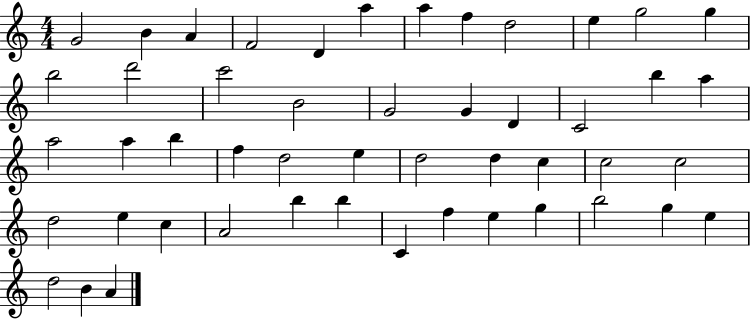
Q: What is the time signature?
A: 4/4